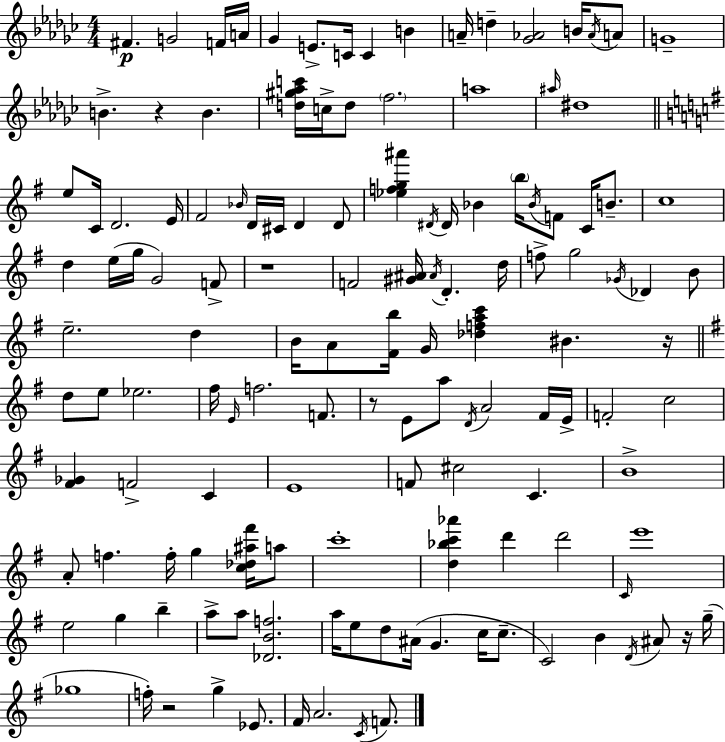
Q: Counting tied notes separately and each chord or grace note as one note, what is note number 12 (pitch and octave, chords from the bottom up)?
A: [Gb4,Ab4]